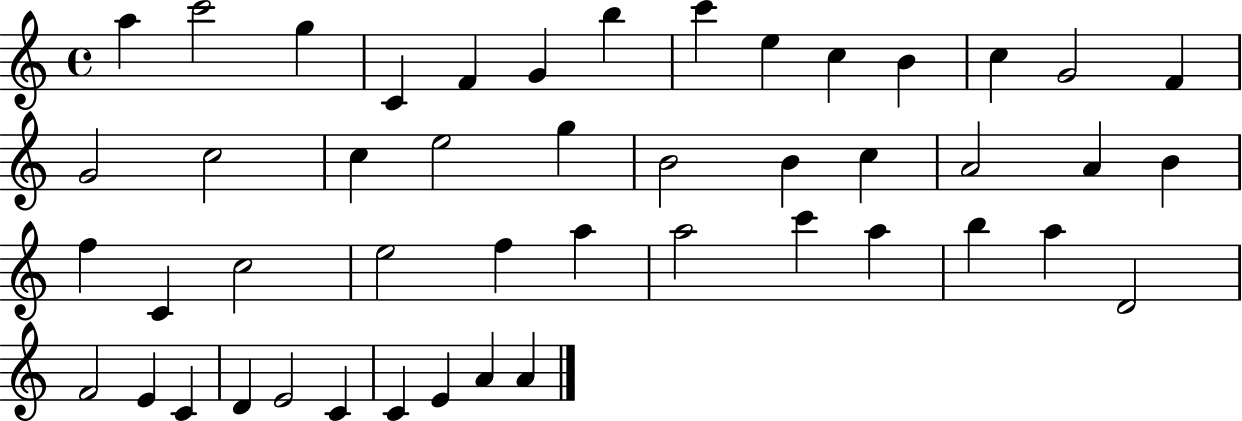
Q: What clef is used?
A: treble